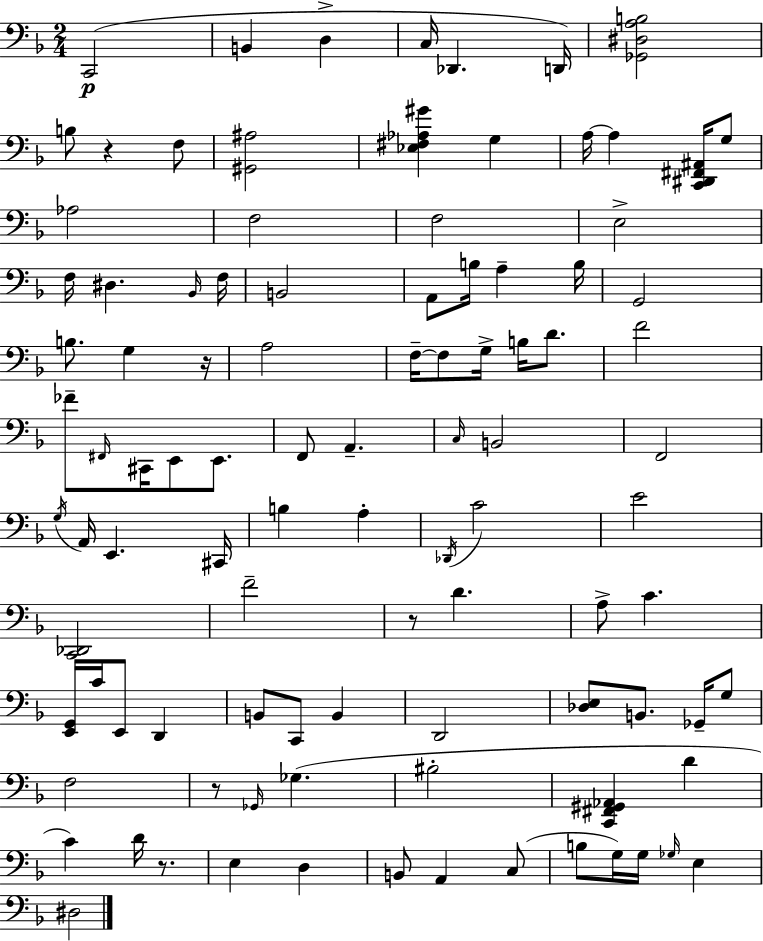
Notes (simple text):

C2/h B2/q D3/q C3/s Db2/q. D2/s [Gb2,D#3,A3,B3]/h B3/e R/q F3/e [G#2,A#3]/h [Eb3,F#3,Ab3,G#4]/q G3/q A3/s A3/q [C2,D#2,F#2,A#2]/s G3/e Ab3/h F3/h F3/h E3/h F3/s D#3/q. {Bb2/s} F3/s B2/h A2/e B3/s A3/q B3/s G2/h B3/e. G3/q R/s A3/h F3/s F3/e G3/s B3/s D4/e. F4/h Fb4/e {F#2/s} C#2/s E2/e E2/e. F2/e A2/q. {C3/s} B2/h F2/h {G3/s} A2/s E2/q. C#2/s B3/q A3/q {Db2/s} C4/h E4/h [C2,Db2]/h F4/h R/e D4/q. A3/e C4/q. [E2,G2]/s C4/s E2/e D2/q B2/e C2/e B2/q D2/h [Db3,E3]/e B2/e. Gb2/s G3/e F3/h R/e {Gb2/s} Gb3/q. B#3/h [C2,F#2,G#2,Ab2]/q D4/q C4/q D4/s R/e. E3/q D3/q B2/e A2/q C3/e B3/e G3/s G3/s {Gb3/s} E3/q D#3/h